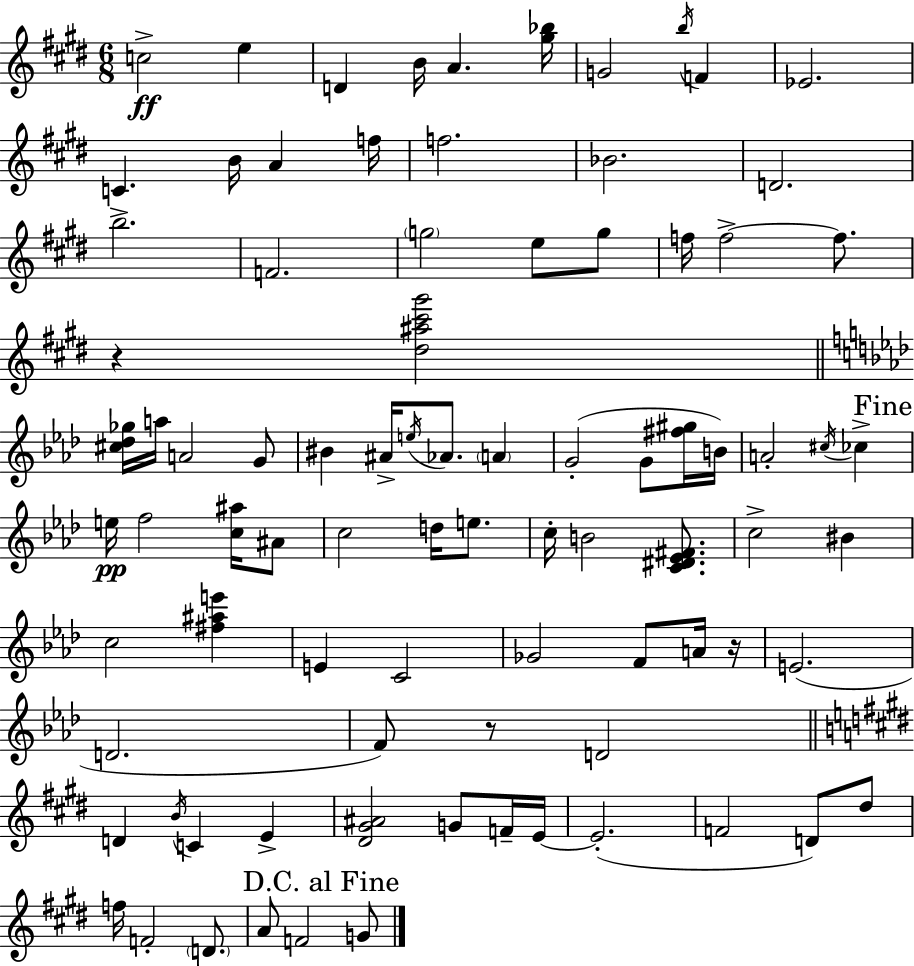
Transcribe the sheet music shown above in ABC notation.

X:1
T:
M:6/8
L:1/8
K:E
!ff!!accent!=c4 e2 | =D2 B/2 A3 [g_b]/2 | =G4 {/b/2} =F2 | _E6 |
!accent!=C3 B/2 A2 =f/2 | =f6 | _B6 | =D6 |
b6 | =F6 | =g4 e =g | =f/2 !accent!=f4- =f3/2 |
z2 [d^ac'g']4 ||
K:Ab
[^cd_g]/2 =a/2 =A4 =G | ^B2 !accent!^A/2 {/=e/2} _A3/2 =A2 | (.G4 G [^f^g]/2 =B/2) | .=A4 {/^c/2} !accent!_c2 "^Fine"|
!pp!=e/2 f4 [c^a]/2 ^A | c4 =d/2 =e3/2 | .c/2 =B4 [C^DE^F]3/2 | !accent!c4 ^B2 |
c4 [^f^a=e']2 | =E2 C4 | _G4 F =A/2 z/2 | (=E6 |
=D6 | F) z =D4 ||
K:E
=D2 {/B/2} =C2 !accent!E2 | [DG^A]4 =G !tenuto!=F/2 E/2- | (.E6 | =F4 =D) ^d |
=f/2 .=F4 =D3/2 | A =F4 =G "^D.C. al Fine"|]